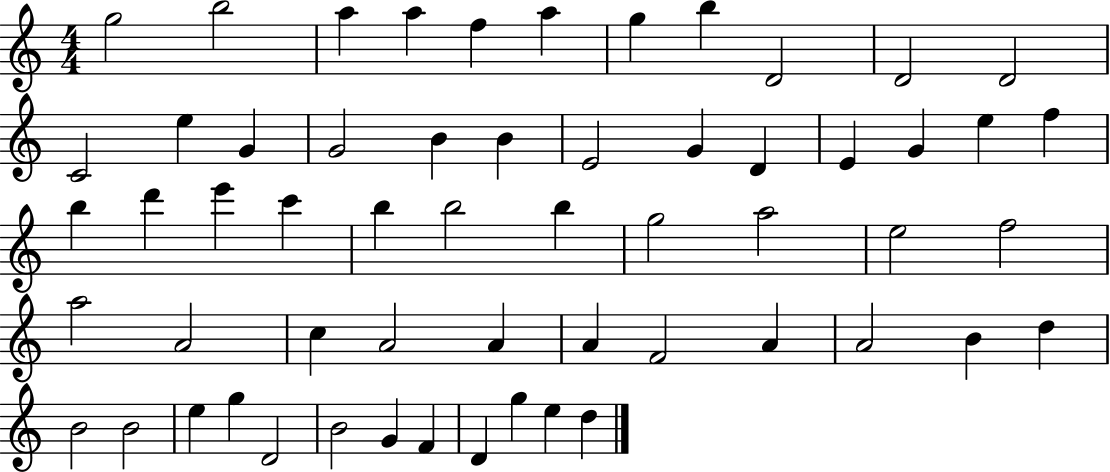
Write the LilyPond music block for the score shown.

{
  \clef treble
  \numericTimeSignature
  \time 4/4
  \key c \major
  g''2 b''2 | a''4 a''4 f''4 a''4 | g''4 b''4 d'2 | d'2 d'2 | \break c'2 e''4 g'4 | g'2 b'4 b'4 | e'2 g'4 d'4 | e'4 g'4 e''4 f''4 | \break b''4 d'''4 e'''4 c'''4 | b''4 b''2 b''4 | g''2 a''2 | e''2 f''2 | \break a''2 a'2 | c''4 a'2 a'4 | a'4 f'2 a'4 | a'2 b'4 d''4 | \break b'2 b'2 | e''4 g''4 d'2 | b'2 g'4 f'4 | d'4 g''4 e''4 d''4 | \break \bar "|."
}